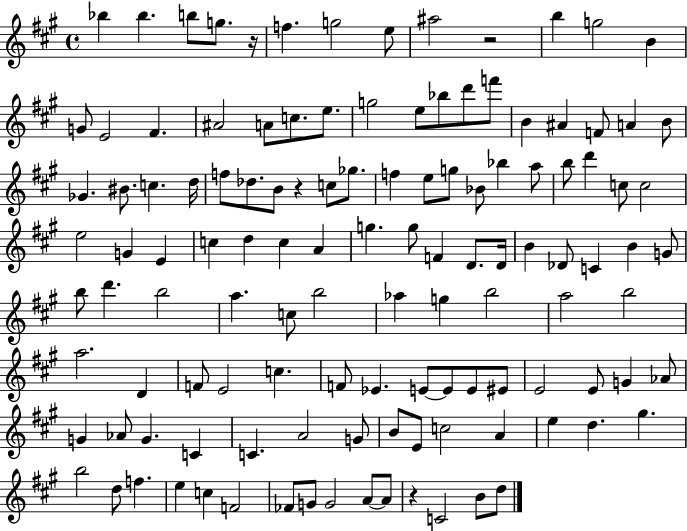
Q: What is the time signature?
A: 4/4